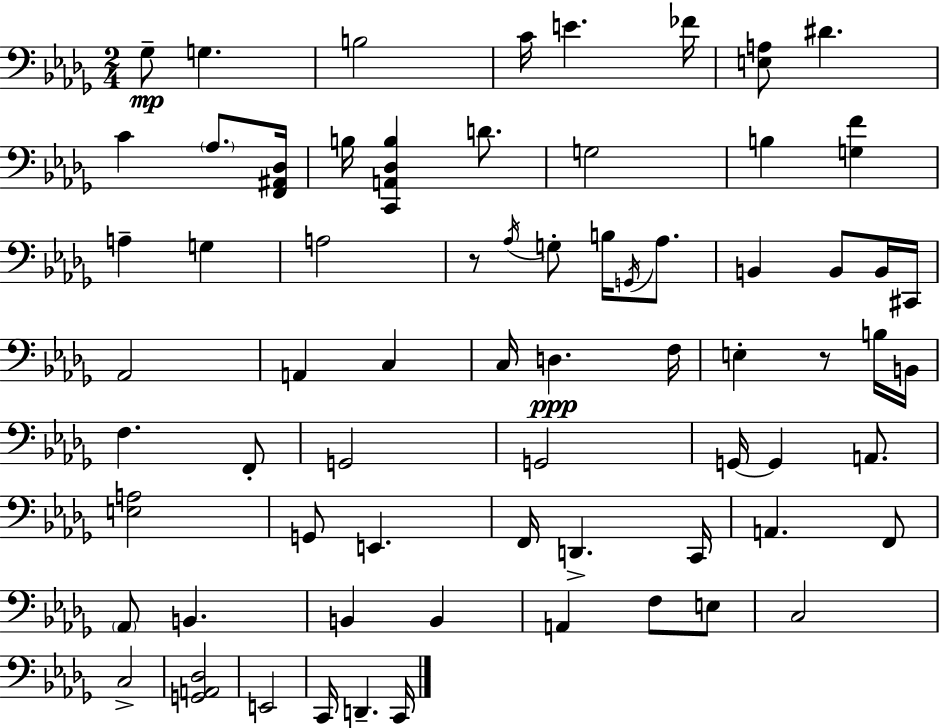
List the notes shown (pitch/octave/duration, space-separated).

Gb3/e G3/q. B3/h C4/s E4/q. Fb4/s [E3,A3]/e D#4/q. C4/q Ab3/e. [F2,A#2,Db3]/s B3/s [C2,A2,Db3,B3]/q D4/e. G3/h B3/q [G3,F4]/q A3/q G3/q A3/h R/e {Ab3/s} G3/e B3/s {G2/s} Ab3/e. B2/q B2/e B2/s C#2/s Ab2/h A2/q C3/q C3/s D3/q. F3/s E3/q R/e B3/s B2/s F3/q. F2/e G2/h G2/h G2/s G2/q A2/e. [E3,A3]/h G2/e E2/q. F2/s D2/q. C2/s A2/q. F2/e Ab2/e B2/q. B2/q B2/q A2/q F3/e E3/e C3/h C3/h [G2,A2,Db3]/h E2/h C2/s D2/q. C2/s